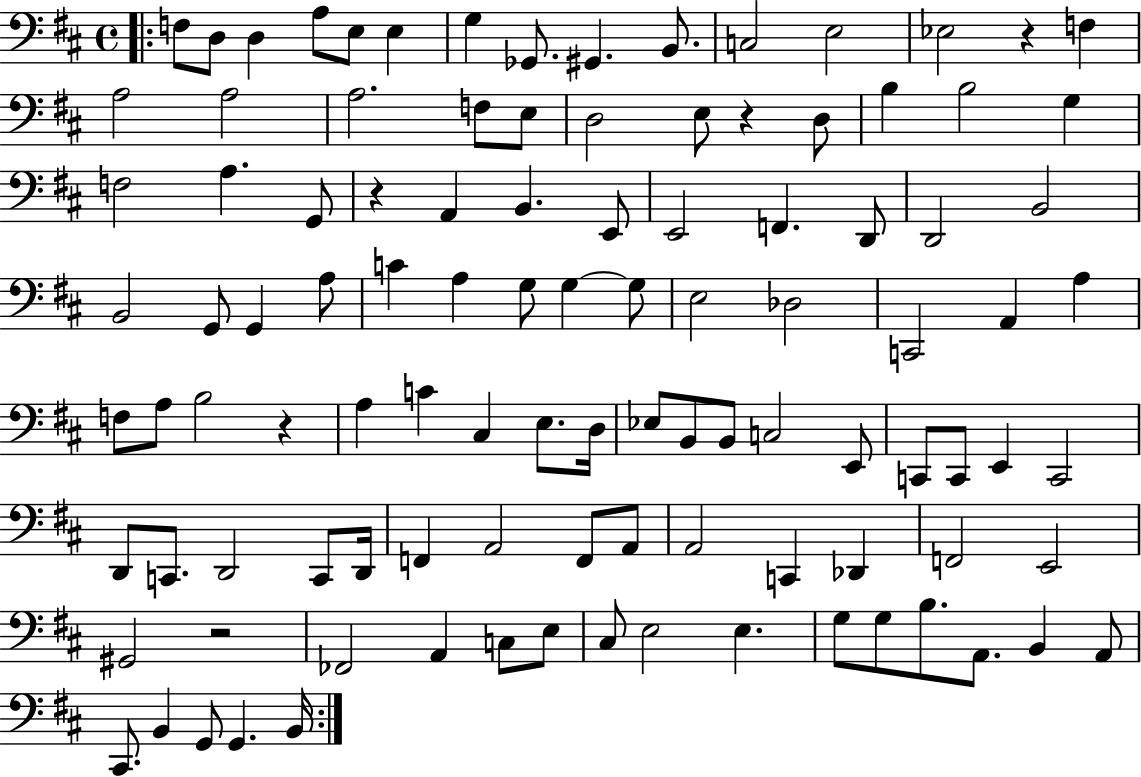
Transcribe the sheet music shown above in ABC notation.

X:1
T:
M:C
L:1/8
K:D clef=bass
|: =F, D, D,2 A, E, E,2 | G,2 _G,,3/2 ^G,,3 B,,3/2 | =C,4 E,4 | _E,4 z2 =F,2 |
A,4 A,4 | A,6 =F, E, | D,4 E, z2 D, | B,2 B,4 G,2 |
=F,4 A,3 G,, | z2 A,,2 B,,3 E,, | E,,4 =F,,3 D,, | D,,4 B,,4 |
B,,4 G,, G,,2 A, | =C2 A,2 G, G,2- G, | E,4 _D,4 | =C,,4 A,,2 A,2 |
=F, A, B,4 z2 | A,2 =C2 ^C,2 E,3/2 D,/2 | _E, B,, B,, =C,4 =E,, | =C,, =C,, E,,2 =C,,4 |
D,, =C,,3/2 D,,4 =C,, D,,/2 | =F,,2 A,,4 =F,, A,, | A,,4 =C,,2 _D,,2 | =F,,4 E,,4 |
^G,,4 z4 | _F,,4 A,,2 =C, E, | C, E,4 E,3 | G, G, B,3/2 A,,3/2 B,,2 A,, |
C,,3/2 B,,2 G,, G,,3 B,,/2 :|